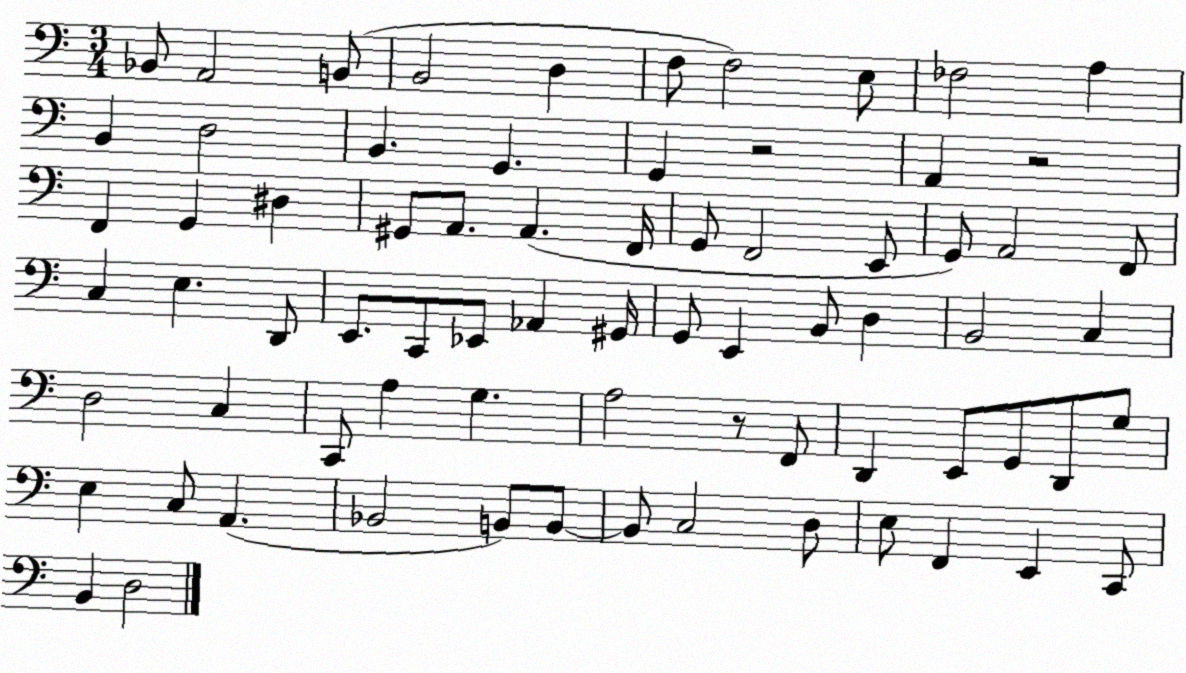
X:1
T:
M:3/4
L:1/8
K:C clef=bass
_B,, A,,4 (=B,, | B,,4 D,2 | F, F,4) E, | _F,4 A,2 |
B,,2 D,4 | B,,3 G,,3 | G,,2 z4 | A,,2 z4 |
F,,2 G,,2 ^D,2 | ^G,, A,,3/2 (A,,3 F,,/2 | G,, F,,4 E,, | G,,) A,,4 F,, |
C,2 E,3 D,, | E,,3/2 C,, _E,, _A,,2 ^G,,/2 | G,, E,,2 B,, D,2 | B,,4 C,2 |
D,4 C,2 | C,, A,2 G,3 | A,4 z F,, | D,,2 E,, G,, D,, G, |
E,2 C, (A,,3 | _B,,4 =B,,) =B,,- | B,, C,4 D, | E, F,,2 E,,2 C,, |
B,,2 D,4 |]